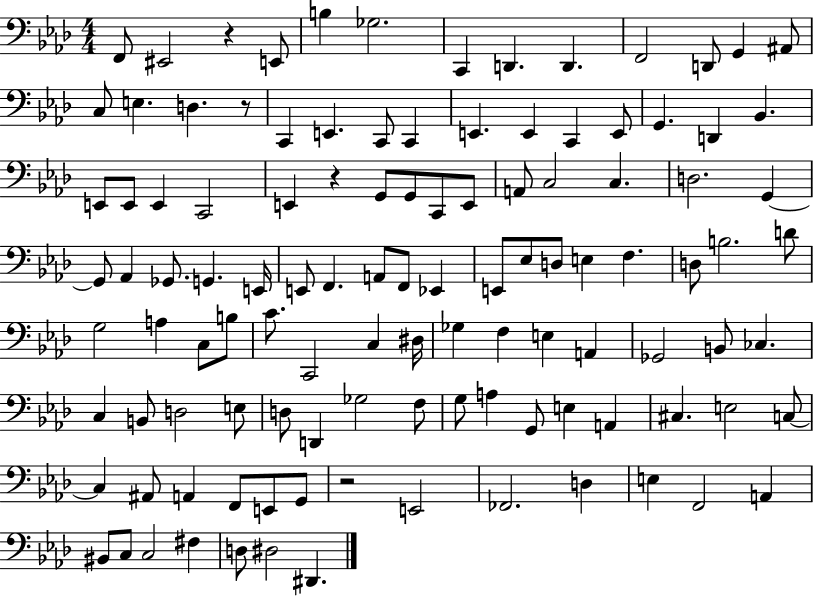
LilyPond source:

{
  \clef bass
  \numericTimeSignature
  \time 4/4
  \key aes \major
  f,8 eis,2 r4 e,8 | b4 ges2. | c,4 d,4. d,4. | f,2 d,8 g,4 ais,8 | \break c8 e4. d4. r8 | c,4 e,4. c,8 c,4 | e,4. e,4 c,4 e,8 | g,4. d,4 bes,4. | \break e,8 e,8 e,4 c,2 | e,4 r4 g,8 g,8 c,8 e,8 | a,8 c2 c4. | d2. g,4~ | \break g,8 aes,4 ges,8. g,4. e,16 | e,8 f,4. a,8 f,8 ees,4 | e,8 ees8 d8 e4 f4. | d8 b2. d'8 | \break g2 a4 c8 b8 | c'8. c,2 c4 dis16 | ges4 f4 e4 a,4 | ges,2 b,8 ces4. | \break c4 b,8 d2 e8 | d8 d,4 ges2 f8 | g8 a4 g,8 e4 a,4 | cis4. e2 c8~ | \break c4 ais,8 a,4 f,8 e,8 g,8 | r2 e,2 | fes,2. d4 | e4 f,2 a,4 | \break bis,8 c8 c2 fis4 | d8 dis2 dis,4. | \bar "|."
}